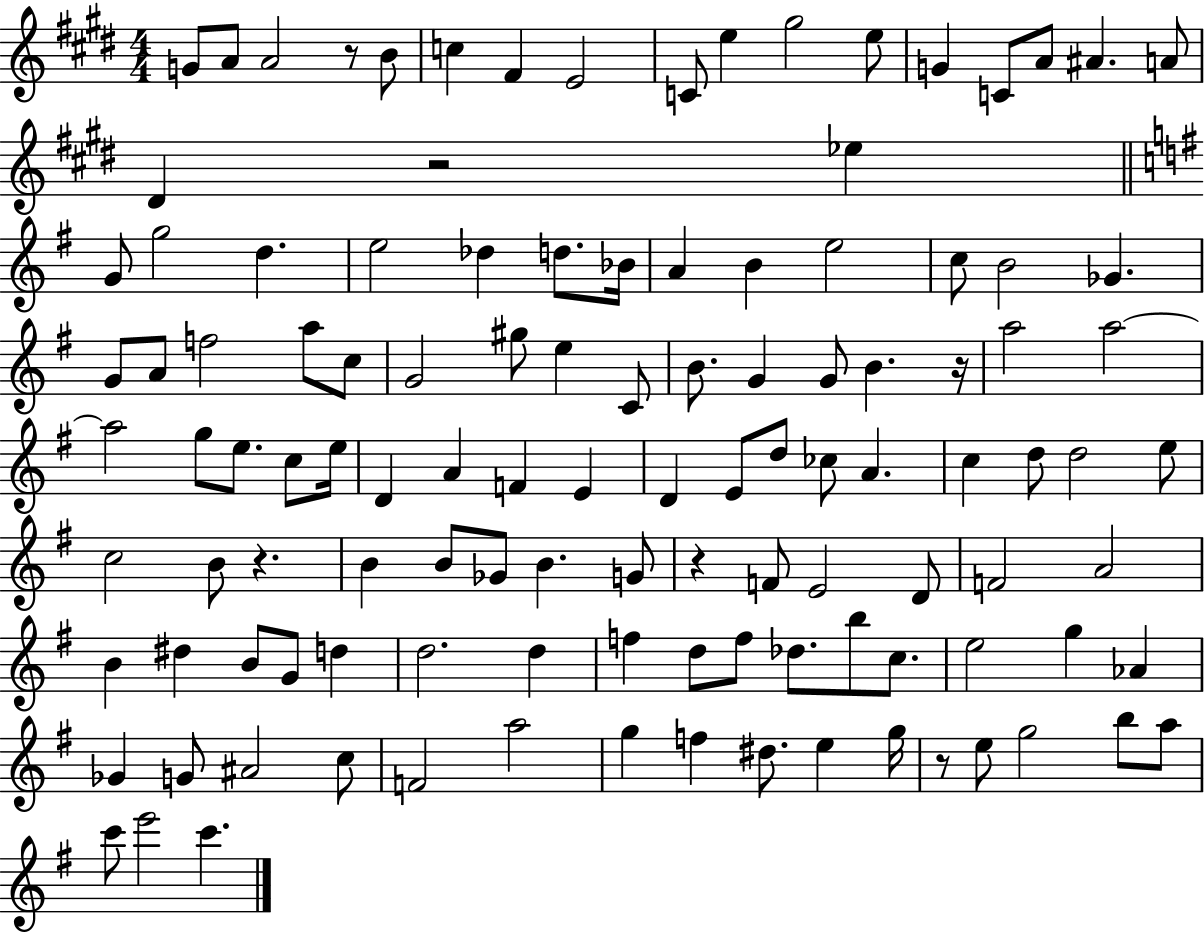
X:1
T:
M:4/4
L:1/8
K:E
=G A A4 z B | =c2 F2 E4 | =C e2 g4 e | =G2 =C A ^A3 =A |
D2 z4 _e2 ||
K:G
G g4 d3 | e4 _d2 =d3/2 _B/2 | A2 B2 e4 | c B4 _G3 |
G A =f4 a c | G4 ^g e2 C | B3/2 G2 G B3 z/2 | a4 a4- |
a4 g e3/2 c e/2 | D2 A2 =F2 E2 | D2 E d _c A3 | c2 d d4 e |
c4 B z3 | B2 B _G B3 =G | z2 =F E4 D | =F4 A4 |
B2 ^d2 B G =d2 | d6 d2 | =f2 d =f _d3/2 b c3/2 | e4 g2 _A2 |
_G2 =G ^A4 c | =F4 a4 | g2 =f2 ^d3/2 e2 g/2 | z e g4 b a |
c' e'4 c'3 |]